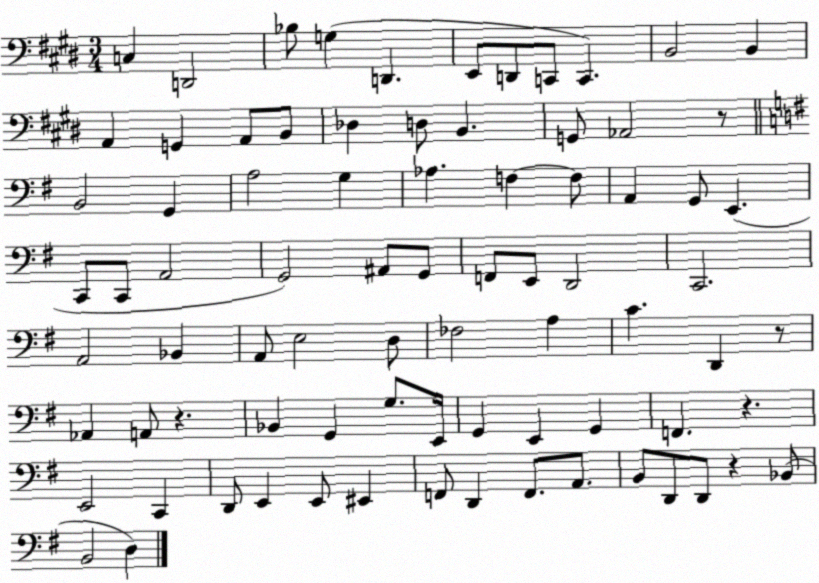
X:1
T:
M:3/4
L:1/8
K:E clef=bass
=C,2 =D,,4 | _B, (=G,2 =D,,3 | E,, =D,, =C,, =C,,3) | B,,4 B,,2 |
A,,2 =G,,2 A,, B,, | _D,2 =D, B,,3 | =G,, _A,,4 z ||
K:G clef=bass
B,,4 G,,2 | A,4 G,2 | _A,3 =F,2- =F, | A,,2 G,, (E,,3 |
C,, C,, A,,4 | G,,4) ^A,, G,, | =F,, E,, D,,4 | C,,6 |
A,,4 _B,,2 | A,, E,4 D, | _F,4 A,2 | C3 D,,2 z |
_A,,2 =A,, z3 | _B,,2 G,,2 G,3/2 E,,/2 | G,,2 E,,2 G,,2 | =F,,3 z3 |
E,,4 C,,2 | D,, E,,2 E,, ^E,,2 | =F,, D,,2 =F,,3/2 A,,3/2 | B,, D,, D,, z2 (_B,, |
B,,4 D,2) |]